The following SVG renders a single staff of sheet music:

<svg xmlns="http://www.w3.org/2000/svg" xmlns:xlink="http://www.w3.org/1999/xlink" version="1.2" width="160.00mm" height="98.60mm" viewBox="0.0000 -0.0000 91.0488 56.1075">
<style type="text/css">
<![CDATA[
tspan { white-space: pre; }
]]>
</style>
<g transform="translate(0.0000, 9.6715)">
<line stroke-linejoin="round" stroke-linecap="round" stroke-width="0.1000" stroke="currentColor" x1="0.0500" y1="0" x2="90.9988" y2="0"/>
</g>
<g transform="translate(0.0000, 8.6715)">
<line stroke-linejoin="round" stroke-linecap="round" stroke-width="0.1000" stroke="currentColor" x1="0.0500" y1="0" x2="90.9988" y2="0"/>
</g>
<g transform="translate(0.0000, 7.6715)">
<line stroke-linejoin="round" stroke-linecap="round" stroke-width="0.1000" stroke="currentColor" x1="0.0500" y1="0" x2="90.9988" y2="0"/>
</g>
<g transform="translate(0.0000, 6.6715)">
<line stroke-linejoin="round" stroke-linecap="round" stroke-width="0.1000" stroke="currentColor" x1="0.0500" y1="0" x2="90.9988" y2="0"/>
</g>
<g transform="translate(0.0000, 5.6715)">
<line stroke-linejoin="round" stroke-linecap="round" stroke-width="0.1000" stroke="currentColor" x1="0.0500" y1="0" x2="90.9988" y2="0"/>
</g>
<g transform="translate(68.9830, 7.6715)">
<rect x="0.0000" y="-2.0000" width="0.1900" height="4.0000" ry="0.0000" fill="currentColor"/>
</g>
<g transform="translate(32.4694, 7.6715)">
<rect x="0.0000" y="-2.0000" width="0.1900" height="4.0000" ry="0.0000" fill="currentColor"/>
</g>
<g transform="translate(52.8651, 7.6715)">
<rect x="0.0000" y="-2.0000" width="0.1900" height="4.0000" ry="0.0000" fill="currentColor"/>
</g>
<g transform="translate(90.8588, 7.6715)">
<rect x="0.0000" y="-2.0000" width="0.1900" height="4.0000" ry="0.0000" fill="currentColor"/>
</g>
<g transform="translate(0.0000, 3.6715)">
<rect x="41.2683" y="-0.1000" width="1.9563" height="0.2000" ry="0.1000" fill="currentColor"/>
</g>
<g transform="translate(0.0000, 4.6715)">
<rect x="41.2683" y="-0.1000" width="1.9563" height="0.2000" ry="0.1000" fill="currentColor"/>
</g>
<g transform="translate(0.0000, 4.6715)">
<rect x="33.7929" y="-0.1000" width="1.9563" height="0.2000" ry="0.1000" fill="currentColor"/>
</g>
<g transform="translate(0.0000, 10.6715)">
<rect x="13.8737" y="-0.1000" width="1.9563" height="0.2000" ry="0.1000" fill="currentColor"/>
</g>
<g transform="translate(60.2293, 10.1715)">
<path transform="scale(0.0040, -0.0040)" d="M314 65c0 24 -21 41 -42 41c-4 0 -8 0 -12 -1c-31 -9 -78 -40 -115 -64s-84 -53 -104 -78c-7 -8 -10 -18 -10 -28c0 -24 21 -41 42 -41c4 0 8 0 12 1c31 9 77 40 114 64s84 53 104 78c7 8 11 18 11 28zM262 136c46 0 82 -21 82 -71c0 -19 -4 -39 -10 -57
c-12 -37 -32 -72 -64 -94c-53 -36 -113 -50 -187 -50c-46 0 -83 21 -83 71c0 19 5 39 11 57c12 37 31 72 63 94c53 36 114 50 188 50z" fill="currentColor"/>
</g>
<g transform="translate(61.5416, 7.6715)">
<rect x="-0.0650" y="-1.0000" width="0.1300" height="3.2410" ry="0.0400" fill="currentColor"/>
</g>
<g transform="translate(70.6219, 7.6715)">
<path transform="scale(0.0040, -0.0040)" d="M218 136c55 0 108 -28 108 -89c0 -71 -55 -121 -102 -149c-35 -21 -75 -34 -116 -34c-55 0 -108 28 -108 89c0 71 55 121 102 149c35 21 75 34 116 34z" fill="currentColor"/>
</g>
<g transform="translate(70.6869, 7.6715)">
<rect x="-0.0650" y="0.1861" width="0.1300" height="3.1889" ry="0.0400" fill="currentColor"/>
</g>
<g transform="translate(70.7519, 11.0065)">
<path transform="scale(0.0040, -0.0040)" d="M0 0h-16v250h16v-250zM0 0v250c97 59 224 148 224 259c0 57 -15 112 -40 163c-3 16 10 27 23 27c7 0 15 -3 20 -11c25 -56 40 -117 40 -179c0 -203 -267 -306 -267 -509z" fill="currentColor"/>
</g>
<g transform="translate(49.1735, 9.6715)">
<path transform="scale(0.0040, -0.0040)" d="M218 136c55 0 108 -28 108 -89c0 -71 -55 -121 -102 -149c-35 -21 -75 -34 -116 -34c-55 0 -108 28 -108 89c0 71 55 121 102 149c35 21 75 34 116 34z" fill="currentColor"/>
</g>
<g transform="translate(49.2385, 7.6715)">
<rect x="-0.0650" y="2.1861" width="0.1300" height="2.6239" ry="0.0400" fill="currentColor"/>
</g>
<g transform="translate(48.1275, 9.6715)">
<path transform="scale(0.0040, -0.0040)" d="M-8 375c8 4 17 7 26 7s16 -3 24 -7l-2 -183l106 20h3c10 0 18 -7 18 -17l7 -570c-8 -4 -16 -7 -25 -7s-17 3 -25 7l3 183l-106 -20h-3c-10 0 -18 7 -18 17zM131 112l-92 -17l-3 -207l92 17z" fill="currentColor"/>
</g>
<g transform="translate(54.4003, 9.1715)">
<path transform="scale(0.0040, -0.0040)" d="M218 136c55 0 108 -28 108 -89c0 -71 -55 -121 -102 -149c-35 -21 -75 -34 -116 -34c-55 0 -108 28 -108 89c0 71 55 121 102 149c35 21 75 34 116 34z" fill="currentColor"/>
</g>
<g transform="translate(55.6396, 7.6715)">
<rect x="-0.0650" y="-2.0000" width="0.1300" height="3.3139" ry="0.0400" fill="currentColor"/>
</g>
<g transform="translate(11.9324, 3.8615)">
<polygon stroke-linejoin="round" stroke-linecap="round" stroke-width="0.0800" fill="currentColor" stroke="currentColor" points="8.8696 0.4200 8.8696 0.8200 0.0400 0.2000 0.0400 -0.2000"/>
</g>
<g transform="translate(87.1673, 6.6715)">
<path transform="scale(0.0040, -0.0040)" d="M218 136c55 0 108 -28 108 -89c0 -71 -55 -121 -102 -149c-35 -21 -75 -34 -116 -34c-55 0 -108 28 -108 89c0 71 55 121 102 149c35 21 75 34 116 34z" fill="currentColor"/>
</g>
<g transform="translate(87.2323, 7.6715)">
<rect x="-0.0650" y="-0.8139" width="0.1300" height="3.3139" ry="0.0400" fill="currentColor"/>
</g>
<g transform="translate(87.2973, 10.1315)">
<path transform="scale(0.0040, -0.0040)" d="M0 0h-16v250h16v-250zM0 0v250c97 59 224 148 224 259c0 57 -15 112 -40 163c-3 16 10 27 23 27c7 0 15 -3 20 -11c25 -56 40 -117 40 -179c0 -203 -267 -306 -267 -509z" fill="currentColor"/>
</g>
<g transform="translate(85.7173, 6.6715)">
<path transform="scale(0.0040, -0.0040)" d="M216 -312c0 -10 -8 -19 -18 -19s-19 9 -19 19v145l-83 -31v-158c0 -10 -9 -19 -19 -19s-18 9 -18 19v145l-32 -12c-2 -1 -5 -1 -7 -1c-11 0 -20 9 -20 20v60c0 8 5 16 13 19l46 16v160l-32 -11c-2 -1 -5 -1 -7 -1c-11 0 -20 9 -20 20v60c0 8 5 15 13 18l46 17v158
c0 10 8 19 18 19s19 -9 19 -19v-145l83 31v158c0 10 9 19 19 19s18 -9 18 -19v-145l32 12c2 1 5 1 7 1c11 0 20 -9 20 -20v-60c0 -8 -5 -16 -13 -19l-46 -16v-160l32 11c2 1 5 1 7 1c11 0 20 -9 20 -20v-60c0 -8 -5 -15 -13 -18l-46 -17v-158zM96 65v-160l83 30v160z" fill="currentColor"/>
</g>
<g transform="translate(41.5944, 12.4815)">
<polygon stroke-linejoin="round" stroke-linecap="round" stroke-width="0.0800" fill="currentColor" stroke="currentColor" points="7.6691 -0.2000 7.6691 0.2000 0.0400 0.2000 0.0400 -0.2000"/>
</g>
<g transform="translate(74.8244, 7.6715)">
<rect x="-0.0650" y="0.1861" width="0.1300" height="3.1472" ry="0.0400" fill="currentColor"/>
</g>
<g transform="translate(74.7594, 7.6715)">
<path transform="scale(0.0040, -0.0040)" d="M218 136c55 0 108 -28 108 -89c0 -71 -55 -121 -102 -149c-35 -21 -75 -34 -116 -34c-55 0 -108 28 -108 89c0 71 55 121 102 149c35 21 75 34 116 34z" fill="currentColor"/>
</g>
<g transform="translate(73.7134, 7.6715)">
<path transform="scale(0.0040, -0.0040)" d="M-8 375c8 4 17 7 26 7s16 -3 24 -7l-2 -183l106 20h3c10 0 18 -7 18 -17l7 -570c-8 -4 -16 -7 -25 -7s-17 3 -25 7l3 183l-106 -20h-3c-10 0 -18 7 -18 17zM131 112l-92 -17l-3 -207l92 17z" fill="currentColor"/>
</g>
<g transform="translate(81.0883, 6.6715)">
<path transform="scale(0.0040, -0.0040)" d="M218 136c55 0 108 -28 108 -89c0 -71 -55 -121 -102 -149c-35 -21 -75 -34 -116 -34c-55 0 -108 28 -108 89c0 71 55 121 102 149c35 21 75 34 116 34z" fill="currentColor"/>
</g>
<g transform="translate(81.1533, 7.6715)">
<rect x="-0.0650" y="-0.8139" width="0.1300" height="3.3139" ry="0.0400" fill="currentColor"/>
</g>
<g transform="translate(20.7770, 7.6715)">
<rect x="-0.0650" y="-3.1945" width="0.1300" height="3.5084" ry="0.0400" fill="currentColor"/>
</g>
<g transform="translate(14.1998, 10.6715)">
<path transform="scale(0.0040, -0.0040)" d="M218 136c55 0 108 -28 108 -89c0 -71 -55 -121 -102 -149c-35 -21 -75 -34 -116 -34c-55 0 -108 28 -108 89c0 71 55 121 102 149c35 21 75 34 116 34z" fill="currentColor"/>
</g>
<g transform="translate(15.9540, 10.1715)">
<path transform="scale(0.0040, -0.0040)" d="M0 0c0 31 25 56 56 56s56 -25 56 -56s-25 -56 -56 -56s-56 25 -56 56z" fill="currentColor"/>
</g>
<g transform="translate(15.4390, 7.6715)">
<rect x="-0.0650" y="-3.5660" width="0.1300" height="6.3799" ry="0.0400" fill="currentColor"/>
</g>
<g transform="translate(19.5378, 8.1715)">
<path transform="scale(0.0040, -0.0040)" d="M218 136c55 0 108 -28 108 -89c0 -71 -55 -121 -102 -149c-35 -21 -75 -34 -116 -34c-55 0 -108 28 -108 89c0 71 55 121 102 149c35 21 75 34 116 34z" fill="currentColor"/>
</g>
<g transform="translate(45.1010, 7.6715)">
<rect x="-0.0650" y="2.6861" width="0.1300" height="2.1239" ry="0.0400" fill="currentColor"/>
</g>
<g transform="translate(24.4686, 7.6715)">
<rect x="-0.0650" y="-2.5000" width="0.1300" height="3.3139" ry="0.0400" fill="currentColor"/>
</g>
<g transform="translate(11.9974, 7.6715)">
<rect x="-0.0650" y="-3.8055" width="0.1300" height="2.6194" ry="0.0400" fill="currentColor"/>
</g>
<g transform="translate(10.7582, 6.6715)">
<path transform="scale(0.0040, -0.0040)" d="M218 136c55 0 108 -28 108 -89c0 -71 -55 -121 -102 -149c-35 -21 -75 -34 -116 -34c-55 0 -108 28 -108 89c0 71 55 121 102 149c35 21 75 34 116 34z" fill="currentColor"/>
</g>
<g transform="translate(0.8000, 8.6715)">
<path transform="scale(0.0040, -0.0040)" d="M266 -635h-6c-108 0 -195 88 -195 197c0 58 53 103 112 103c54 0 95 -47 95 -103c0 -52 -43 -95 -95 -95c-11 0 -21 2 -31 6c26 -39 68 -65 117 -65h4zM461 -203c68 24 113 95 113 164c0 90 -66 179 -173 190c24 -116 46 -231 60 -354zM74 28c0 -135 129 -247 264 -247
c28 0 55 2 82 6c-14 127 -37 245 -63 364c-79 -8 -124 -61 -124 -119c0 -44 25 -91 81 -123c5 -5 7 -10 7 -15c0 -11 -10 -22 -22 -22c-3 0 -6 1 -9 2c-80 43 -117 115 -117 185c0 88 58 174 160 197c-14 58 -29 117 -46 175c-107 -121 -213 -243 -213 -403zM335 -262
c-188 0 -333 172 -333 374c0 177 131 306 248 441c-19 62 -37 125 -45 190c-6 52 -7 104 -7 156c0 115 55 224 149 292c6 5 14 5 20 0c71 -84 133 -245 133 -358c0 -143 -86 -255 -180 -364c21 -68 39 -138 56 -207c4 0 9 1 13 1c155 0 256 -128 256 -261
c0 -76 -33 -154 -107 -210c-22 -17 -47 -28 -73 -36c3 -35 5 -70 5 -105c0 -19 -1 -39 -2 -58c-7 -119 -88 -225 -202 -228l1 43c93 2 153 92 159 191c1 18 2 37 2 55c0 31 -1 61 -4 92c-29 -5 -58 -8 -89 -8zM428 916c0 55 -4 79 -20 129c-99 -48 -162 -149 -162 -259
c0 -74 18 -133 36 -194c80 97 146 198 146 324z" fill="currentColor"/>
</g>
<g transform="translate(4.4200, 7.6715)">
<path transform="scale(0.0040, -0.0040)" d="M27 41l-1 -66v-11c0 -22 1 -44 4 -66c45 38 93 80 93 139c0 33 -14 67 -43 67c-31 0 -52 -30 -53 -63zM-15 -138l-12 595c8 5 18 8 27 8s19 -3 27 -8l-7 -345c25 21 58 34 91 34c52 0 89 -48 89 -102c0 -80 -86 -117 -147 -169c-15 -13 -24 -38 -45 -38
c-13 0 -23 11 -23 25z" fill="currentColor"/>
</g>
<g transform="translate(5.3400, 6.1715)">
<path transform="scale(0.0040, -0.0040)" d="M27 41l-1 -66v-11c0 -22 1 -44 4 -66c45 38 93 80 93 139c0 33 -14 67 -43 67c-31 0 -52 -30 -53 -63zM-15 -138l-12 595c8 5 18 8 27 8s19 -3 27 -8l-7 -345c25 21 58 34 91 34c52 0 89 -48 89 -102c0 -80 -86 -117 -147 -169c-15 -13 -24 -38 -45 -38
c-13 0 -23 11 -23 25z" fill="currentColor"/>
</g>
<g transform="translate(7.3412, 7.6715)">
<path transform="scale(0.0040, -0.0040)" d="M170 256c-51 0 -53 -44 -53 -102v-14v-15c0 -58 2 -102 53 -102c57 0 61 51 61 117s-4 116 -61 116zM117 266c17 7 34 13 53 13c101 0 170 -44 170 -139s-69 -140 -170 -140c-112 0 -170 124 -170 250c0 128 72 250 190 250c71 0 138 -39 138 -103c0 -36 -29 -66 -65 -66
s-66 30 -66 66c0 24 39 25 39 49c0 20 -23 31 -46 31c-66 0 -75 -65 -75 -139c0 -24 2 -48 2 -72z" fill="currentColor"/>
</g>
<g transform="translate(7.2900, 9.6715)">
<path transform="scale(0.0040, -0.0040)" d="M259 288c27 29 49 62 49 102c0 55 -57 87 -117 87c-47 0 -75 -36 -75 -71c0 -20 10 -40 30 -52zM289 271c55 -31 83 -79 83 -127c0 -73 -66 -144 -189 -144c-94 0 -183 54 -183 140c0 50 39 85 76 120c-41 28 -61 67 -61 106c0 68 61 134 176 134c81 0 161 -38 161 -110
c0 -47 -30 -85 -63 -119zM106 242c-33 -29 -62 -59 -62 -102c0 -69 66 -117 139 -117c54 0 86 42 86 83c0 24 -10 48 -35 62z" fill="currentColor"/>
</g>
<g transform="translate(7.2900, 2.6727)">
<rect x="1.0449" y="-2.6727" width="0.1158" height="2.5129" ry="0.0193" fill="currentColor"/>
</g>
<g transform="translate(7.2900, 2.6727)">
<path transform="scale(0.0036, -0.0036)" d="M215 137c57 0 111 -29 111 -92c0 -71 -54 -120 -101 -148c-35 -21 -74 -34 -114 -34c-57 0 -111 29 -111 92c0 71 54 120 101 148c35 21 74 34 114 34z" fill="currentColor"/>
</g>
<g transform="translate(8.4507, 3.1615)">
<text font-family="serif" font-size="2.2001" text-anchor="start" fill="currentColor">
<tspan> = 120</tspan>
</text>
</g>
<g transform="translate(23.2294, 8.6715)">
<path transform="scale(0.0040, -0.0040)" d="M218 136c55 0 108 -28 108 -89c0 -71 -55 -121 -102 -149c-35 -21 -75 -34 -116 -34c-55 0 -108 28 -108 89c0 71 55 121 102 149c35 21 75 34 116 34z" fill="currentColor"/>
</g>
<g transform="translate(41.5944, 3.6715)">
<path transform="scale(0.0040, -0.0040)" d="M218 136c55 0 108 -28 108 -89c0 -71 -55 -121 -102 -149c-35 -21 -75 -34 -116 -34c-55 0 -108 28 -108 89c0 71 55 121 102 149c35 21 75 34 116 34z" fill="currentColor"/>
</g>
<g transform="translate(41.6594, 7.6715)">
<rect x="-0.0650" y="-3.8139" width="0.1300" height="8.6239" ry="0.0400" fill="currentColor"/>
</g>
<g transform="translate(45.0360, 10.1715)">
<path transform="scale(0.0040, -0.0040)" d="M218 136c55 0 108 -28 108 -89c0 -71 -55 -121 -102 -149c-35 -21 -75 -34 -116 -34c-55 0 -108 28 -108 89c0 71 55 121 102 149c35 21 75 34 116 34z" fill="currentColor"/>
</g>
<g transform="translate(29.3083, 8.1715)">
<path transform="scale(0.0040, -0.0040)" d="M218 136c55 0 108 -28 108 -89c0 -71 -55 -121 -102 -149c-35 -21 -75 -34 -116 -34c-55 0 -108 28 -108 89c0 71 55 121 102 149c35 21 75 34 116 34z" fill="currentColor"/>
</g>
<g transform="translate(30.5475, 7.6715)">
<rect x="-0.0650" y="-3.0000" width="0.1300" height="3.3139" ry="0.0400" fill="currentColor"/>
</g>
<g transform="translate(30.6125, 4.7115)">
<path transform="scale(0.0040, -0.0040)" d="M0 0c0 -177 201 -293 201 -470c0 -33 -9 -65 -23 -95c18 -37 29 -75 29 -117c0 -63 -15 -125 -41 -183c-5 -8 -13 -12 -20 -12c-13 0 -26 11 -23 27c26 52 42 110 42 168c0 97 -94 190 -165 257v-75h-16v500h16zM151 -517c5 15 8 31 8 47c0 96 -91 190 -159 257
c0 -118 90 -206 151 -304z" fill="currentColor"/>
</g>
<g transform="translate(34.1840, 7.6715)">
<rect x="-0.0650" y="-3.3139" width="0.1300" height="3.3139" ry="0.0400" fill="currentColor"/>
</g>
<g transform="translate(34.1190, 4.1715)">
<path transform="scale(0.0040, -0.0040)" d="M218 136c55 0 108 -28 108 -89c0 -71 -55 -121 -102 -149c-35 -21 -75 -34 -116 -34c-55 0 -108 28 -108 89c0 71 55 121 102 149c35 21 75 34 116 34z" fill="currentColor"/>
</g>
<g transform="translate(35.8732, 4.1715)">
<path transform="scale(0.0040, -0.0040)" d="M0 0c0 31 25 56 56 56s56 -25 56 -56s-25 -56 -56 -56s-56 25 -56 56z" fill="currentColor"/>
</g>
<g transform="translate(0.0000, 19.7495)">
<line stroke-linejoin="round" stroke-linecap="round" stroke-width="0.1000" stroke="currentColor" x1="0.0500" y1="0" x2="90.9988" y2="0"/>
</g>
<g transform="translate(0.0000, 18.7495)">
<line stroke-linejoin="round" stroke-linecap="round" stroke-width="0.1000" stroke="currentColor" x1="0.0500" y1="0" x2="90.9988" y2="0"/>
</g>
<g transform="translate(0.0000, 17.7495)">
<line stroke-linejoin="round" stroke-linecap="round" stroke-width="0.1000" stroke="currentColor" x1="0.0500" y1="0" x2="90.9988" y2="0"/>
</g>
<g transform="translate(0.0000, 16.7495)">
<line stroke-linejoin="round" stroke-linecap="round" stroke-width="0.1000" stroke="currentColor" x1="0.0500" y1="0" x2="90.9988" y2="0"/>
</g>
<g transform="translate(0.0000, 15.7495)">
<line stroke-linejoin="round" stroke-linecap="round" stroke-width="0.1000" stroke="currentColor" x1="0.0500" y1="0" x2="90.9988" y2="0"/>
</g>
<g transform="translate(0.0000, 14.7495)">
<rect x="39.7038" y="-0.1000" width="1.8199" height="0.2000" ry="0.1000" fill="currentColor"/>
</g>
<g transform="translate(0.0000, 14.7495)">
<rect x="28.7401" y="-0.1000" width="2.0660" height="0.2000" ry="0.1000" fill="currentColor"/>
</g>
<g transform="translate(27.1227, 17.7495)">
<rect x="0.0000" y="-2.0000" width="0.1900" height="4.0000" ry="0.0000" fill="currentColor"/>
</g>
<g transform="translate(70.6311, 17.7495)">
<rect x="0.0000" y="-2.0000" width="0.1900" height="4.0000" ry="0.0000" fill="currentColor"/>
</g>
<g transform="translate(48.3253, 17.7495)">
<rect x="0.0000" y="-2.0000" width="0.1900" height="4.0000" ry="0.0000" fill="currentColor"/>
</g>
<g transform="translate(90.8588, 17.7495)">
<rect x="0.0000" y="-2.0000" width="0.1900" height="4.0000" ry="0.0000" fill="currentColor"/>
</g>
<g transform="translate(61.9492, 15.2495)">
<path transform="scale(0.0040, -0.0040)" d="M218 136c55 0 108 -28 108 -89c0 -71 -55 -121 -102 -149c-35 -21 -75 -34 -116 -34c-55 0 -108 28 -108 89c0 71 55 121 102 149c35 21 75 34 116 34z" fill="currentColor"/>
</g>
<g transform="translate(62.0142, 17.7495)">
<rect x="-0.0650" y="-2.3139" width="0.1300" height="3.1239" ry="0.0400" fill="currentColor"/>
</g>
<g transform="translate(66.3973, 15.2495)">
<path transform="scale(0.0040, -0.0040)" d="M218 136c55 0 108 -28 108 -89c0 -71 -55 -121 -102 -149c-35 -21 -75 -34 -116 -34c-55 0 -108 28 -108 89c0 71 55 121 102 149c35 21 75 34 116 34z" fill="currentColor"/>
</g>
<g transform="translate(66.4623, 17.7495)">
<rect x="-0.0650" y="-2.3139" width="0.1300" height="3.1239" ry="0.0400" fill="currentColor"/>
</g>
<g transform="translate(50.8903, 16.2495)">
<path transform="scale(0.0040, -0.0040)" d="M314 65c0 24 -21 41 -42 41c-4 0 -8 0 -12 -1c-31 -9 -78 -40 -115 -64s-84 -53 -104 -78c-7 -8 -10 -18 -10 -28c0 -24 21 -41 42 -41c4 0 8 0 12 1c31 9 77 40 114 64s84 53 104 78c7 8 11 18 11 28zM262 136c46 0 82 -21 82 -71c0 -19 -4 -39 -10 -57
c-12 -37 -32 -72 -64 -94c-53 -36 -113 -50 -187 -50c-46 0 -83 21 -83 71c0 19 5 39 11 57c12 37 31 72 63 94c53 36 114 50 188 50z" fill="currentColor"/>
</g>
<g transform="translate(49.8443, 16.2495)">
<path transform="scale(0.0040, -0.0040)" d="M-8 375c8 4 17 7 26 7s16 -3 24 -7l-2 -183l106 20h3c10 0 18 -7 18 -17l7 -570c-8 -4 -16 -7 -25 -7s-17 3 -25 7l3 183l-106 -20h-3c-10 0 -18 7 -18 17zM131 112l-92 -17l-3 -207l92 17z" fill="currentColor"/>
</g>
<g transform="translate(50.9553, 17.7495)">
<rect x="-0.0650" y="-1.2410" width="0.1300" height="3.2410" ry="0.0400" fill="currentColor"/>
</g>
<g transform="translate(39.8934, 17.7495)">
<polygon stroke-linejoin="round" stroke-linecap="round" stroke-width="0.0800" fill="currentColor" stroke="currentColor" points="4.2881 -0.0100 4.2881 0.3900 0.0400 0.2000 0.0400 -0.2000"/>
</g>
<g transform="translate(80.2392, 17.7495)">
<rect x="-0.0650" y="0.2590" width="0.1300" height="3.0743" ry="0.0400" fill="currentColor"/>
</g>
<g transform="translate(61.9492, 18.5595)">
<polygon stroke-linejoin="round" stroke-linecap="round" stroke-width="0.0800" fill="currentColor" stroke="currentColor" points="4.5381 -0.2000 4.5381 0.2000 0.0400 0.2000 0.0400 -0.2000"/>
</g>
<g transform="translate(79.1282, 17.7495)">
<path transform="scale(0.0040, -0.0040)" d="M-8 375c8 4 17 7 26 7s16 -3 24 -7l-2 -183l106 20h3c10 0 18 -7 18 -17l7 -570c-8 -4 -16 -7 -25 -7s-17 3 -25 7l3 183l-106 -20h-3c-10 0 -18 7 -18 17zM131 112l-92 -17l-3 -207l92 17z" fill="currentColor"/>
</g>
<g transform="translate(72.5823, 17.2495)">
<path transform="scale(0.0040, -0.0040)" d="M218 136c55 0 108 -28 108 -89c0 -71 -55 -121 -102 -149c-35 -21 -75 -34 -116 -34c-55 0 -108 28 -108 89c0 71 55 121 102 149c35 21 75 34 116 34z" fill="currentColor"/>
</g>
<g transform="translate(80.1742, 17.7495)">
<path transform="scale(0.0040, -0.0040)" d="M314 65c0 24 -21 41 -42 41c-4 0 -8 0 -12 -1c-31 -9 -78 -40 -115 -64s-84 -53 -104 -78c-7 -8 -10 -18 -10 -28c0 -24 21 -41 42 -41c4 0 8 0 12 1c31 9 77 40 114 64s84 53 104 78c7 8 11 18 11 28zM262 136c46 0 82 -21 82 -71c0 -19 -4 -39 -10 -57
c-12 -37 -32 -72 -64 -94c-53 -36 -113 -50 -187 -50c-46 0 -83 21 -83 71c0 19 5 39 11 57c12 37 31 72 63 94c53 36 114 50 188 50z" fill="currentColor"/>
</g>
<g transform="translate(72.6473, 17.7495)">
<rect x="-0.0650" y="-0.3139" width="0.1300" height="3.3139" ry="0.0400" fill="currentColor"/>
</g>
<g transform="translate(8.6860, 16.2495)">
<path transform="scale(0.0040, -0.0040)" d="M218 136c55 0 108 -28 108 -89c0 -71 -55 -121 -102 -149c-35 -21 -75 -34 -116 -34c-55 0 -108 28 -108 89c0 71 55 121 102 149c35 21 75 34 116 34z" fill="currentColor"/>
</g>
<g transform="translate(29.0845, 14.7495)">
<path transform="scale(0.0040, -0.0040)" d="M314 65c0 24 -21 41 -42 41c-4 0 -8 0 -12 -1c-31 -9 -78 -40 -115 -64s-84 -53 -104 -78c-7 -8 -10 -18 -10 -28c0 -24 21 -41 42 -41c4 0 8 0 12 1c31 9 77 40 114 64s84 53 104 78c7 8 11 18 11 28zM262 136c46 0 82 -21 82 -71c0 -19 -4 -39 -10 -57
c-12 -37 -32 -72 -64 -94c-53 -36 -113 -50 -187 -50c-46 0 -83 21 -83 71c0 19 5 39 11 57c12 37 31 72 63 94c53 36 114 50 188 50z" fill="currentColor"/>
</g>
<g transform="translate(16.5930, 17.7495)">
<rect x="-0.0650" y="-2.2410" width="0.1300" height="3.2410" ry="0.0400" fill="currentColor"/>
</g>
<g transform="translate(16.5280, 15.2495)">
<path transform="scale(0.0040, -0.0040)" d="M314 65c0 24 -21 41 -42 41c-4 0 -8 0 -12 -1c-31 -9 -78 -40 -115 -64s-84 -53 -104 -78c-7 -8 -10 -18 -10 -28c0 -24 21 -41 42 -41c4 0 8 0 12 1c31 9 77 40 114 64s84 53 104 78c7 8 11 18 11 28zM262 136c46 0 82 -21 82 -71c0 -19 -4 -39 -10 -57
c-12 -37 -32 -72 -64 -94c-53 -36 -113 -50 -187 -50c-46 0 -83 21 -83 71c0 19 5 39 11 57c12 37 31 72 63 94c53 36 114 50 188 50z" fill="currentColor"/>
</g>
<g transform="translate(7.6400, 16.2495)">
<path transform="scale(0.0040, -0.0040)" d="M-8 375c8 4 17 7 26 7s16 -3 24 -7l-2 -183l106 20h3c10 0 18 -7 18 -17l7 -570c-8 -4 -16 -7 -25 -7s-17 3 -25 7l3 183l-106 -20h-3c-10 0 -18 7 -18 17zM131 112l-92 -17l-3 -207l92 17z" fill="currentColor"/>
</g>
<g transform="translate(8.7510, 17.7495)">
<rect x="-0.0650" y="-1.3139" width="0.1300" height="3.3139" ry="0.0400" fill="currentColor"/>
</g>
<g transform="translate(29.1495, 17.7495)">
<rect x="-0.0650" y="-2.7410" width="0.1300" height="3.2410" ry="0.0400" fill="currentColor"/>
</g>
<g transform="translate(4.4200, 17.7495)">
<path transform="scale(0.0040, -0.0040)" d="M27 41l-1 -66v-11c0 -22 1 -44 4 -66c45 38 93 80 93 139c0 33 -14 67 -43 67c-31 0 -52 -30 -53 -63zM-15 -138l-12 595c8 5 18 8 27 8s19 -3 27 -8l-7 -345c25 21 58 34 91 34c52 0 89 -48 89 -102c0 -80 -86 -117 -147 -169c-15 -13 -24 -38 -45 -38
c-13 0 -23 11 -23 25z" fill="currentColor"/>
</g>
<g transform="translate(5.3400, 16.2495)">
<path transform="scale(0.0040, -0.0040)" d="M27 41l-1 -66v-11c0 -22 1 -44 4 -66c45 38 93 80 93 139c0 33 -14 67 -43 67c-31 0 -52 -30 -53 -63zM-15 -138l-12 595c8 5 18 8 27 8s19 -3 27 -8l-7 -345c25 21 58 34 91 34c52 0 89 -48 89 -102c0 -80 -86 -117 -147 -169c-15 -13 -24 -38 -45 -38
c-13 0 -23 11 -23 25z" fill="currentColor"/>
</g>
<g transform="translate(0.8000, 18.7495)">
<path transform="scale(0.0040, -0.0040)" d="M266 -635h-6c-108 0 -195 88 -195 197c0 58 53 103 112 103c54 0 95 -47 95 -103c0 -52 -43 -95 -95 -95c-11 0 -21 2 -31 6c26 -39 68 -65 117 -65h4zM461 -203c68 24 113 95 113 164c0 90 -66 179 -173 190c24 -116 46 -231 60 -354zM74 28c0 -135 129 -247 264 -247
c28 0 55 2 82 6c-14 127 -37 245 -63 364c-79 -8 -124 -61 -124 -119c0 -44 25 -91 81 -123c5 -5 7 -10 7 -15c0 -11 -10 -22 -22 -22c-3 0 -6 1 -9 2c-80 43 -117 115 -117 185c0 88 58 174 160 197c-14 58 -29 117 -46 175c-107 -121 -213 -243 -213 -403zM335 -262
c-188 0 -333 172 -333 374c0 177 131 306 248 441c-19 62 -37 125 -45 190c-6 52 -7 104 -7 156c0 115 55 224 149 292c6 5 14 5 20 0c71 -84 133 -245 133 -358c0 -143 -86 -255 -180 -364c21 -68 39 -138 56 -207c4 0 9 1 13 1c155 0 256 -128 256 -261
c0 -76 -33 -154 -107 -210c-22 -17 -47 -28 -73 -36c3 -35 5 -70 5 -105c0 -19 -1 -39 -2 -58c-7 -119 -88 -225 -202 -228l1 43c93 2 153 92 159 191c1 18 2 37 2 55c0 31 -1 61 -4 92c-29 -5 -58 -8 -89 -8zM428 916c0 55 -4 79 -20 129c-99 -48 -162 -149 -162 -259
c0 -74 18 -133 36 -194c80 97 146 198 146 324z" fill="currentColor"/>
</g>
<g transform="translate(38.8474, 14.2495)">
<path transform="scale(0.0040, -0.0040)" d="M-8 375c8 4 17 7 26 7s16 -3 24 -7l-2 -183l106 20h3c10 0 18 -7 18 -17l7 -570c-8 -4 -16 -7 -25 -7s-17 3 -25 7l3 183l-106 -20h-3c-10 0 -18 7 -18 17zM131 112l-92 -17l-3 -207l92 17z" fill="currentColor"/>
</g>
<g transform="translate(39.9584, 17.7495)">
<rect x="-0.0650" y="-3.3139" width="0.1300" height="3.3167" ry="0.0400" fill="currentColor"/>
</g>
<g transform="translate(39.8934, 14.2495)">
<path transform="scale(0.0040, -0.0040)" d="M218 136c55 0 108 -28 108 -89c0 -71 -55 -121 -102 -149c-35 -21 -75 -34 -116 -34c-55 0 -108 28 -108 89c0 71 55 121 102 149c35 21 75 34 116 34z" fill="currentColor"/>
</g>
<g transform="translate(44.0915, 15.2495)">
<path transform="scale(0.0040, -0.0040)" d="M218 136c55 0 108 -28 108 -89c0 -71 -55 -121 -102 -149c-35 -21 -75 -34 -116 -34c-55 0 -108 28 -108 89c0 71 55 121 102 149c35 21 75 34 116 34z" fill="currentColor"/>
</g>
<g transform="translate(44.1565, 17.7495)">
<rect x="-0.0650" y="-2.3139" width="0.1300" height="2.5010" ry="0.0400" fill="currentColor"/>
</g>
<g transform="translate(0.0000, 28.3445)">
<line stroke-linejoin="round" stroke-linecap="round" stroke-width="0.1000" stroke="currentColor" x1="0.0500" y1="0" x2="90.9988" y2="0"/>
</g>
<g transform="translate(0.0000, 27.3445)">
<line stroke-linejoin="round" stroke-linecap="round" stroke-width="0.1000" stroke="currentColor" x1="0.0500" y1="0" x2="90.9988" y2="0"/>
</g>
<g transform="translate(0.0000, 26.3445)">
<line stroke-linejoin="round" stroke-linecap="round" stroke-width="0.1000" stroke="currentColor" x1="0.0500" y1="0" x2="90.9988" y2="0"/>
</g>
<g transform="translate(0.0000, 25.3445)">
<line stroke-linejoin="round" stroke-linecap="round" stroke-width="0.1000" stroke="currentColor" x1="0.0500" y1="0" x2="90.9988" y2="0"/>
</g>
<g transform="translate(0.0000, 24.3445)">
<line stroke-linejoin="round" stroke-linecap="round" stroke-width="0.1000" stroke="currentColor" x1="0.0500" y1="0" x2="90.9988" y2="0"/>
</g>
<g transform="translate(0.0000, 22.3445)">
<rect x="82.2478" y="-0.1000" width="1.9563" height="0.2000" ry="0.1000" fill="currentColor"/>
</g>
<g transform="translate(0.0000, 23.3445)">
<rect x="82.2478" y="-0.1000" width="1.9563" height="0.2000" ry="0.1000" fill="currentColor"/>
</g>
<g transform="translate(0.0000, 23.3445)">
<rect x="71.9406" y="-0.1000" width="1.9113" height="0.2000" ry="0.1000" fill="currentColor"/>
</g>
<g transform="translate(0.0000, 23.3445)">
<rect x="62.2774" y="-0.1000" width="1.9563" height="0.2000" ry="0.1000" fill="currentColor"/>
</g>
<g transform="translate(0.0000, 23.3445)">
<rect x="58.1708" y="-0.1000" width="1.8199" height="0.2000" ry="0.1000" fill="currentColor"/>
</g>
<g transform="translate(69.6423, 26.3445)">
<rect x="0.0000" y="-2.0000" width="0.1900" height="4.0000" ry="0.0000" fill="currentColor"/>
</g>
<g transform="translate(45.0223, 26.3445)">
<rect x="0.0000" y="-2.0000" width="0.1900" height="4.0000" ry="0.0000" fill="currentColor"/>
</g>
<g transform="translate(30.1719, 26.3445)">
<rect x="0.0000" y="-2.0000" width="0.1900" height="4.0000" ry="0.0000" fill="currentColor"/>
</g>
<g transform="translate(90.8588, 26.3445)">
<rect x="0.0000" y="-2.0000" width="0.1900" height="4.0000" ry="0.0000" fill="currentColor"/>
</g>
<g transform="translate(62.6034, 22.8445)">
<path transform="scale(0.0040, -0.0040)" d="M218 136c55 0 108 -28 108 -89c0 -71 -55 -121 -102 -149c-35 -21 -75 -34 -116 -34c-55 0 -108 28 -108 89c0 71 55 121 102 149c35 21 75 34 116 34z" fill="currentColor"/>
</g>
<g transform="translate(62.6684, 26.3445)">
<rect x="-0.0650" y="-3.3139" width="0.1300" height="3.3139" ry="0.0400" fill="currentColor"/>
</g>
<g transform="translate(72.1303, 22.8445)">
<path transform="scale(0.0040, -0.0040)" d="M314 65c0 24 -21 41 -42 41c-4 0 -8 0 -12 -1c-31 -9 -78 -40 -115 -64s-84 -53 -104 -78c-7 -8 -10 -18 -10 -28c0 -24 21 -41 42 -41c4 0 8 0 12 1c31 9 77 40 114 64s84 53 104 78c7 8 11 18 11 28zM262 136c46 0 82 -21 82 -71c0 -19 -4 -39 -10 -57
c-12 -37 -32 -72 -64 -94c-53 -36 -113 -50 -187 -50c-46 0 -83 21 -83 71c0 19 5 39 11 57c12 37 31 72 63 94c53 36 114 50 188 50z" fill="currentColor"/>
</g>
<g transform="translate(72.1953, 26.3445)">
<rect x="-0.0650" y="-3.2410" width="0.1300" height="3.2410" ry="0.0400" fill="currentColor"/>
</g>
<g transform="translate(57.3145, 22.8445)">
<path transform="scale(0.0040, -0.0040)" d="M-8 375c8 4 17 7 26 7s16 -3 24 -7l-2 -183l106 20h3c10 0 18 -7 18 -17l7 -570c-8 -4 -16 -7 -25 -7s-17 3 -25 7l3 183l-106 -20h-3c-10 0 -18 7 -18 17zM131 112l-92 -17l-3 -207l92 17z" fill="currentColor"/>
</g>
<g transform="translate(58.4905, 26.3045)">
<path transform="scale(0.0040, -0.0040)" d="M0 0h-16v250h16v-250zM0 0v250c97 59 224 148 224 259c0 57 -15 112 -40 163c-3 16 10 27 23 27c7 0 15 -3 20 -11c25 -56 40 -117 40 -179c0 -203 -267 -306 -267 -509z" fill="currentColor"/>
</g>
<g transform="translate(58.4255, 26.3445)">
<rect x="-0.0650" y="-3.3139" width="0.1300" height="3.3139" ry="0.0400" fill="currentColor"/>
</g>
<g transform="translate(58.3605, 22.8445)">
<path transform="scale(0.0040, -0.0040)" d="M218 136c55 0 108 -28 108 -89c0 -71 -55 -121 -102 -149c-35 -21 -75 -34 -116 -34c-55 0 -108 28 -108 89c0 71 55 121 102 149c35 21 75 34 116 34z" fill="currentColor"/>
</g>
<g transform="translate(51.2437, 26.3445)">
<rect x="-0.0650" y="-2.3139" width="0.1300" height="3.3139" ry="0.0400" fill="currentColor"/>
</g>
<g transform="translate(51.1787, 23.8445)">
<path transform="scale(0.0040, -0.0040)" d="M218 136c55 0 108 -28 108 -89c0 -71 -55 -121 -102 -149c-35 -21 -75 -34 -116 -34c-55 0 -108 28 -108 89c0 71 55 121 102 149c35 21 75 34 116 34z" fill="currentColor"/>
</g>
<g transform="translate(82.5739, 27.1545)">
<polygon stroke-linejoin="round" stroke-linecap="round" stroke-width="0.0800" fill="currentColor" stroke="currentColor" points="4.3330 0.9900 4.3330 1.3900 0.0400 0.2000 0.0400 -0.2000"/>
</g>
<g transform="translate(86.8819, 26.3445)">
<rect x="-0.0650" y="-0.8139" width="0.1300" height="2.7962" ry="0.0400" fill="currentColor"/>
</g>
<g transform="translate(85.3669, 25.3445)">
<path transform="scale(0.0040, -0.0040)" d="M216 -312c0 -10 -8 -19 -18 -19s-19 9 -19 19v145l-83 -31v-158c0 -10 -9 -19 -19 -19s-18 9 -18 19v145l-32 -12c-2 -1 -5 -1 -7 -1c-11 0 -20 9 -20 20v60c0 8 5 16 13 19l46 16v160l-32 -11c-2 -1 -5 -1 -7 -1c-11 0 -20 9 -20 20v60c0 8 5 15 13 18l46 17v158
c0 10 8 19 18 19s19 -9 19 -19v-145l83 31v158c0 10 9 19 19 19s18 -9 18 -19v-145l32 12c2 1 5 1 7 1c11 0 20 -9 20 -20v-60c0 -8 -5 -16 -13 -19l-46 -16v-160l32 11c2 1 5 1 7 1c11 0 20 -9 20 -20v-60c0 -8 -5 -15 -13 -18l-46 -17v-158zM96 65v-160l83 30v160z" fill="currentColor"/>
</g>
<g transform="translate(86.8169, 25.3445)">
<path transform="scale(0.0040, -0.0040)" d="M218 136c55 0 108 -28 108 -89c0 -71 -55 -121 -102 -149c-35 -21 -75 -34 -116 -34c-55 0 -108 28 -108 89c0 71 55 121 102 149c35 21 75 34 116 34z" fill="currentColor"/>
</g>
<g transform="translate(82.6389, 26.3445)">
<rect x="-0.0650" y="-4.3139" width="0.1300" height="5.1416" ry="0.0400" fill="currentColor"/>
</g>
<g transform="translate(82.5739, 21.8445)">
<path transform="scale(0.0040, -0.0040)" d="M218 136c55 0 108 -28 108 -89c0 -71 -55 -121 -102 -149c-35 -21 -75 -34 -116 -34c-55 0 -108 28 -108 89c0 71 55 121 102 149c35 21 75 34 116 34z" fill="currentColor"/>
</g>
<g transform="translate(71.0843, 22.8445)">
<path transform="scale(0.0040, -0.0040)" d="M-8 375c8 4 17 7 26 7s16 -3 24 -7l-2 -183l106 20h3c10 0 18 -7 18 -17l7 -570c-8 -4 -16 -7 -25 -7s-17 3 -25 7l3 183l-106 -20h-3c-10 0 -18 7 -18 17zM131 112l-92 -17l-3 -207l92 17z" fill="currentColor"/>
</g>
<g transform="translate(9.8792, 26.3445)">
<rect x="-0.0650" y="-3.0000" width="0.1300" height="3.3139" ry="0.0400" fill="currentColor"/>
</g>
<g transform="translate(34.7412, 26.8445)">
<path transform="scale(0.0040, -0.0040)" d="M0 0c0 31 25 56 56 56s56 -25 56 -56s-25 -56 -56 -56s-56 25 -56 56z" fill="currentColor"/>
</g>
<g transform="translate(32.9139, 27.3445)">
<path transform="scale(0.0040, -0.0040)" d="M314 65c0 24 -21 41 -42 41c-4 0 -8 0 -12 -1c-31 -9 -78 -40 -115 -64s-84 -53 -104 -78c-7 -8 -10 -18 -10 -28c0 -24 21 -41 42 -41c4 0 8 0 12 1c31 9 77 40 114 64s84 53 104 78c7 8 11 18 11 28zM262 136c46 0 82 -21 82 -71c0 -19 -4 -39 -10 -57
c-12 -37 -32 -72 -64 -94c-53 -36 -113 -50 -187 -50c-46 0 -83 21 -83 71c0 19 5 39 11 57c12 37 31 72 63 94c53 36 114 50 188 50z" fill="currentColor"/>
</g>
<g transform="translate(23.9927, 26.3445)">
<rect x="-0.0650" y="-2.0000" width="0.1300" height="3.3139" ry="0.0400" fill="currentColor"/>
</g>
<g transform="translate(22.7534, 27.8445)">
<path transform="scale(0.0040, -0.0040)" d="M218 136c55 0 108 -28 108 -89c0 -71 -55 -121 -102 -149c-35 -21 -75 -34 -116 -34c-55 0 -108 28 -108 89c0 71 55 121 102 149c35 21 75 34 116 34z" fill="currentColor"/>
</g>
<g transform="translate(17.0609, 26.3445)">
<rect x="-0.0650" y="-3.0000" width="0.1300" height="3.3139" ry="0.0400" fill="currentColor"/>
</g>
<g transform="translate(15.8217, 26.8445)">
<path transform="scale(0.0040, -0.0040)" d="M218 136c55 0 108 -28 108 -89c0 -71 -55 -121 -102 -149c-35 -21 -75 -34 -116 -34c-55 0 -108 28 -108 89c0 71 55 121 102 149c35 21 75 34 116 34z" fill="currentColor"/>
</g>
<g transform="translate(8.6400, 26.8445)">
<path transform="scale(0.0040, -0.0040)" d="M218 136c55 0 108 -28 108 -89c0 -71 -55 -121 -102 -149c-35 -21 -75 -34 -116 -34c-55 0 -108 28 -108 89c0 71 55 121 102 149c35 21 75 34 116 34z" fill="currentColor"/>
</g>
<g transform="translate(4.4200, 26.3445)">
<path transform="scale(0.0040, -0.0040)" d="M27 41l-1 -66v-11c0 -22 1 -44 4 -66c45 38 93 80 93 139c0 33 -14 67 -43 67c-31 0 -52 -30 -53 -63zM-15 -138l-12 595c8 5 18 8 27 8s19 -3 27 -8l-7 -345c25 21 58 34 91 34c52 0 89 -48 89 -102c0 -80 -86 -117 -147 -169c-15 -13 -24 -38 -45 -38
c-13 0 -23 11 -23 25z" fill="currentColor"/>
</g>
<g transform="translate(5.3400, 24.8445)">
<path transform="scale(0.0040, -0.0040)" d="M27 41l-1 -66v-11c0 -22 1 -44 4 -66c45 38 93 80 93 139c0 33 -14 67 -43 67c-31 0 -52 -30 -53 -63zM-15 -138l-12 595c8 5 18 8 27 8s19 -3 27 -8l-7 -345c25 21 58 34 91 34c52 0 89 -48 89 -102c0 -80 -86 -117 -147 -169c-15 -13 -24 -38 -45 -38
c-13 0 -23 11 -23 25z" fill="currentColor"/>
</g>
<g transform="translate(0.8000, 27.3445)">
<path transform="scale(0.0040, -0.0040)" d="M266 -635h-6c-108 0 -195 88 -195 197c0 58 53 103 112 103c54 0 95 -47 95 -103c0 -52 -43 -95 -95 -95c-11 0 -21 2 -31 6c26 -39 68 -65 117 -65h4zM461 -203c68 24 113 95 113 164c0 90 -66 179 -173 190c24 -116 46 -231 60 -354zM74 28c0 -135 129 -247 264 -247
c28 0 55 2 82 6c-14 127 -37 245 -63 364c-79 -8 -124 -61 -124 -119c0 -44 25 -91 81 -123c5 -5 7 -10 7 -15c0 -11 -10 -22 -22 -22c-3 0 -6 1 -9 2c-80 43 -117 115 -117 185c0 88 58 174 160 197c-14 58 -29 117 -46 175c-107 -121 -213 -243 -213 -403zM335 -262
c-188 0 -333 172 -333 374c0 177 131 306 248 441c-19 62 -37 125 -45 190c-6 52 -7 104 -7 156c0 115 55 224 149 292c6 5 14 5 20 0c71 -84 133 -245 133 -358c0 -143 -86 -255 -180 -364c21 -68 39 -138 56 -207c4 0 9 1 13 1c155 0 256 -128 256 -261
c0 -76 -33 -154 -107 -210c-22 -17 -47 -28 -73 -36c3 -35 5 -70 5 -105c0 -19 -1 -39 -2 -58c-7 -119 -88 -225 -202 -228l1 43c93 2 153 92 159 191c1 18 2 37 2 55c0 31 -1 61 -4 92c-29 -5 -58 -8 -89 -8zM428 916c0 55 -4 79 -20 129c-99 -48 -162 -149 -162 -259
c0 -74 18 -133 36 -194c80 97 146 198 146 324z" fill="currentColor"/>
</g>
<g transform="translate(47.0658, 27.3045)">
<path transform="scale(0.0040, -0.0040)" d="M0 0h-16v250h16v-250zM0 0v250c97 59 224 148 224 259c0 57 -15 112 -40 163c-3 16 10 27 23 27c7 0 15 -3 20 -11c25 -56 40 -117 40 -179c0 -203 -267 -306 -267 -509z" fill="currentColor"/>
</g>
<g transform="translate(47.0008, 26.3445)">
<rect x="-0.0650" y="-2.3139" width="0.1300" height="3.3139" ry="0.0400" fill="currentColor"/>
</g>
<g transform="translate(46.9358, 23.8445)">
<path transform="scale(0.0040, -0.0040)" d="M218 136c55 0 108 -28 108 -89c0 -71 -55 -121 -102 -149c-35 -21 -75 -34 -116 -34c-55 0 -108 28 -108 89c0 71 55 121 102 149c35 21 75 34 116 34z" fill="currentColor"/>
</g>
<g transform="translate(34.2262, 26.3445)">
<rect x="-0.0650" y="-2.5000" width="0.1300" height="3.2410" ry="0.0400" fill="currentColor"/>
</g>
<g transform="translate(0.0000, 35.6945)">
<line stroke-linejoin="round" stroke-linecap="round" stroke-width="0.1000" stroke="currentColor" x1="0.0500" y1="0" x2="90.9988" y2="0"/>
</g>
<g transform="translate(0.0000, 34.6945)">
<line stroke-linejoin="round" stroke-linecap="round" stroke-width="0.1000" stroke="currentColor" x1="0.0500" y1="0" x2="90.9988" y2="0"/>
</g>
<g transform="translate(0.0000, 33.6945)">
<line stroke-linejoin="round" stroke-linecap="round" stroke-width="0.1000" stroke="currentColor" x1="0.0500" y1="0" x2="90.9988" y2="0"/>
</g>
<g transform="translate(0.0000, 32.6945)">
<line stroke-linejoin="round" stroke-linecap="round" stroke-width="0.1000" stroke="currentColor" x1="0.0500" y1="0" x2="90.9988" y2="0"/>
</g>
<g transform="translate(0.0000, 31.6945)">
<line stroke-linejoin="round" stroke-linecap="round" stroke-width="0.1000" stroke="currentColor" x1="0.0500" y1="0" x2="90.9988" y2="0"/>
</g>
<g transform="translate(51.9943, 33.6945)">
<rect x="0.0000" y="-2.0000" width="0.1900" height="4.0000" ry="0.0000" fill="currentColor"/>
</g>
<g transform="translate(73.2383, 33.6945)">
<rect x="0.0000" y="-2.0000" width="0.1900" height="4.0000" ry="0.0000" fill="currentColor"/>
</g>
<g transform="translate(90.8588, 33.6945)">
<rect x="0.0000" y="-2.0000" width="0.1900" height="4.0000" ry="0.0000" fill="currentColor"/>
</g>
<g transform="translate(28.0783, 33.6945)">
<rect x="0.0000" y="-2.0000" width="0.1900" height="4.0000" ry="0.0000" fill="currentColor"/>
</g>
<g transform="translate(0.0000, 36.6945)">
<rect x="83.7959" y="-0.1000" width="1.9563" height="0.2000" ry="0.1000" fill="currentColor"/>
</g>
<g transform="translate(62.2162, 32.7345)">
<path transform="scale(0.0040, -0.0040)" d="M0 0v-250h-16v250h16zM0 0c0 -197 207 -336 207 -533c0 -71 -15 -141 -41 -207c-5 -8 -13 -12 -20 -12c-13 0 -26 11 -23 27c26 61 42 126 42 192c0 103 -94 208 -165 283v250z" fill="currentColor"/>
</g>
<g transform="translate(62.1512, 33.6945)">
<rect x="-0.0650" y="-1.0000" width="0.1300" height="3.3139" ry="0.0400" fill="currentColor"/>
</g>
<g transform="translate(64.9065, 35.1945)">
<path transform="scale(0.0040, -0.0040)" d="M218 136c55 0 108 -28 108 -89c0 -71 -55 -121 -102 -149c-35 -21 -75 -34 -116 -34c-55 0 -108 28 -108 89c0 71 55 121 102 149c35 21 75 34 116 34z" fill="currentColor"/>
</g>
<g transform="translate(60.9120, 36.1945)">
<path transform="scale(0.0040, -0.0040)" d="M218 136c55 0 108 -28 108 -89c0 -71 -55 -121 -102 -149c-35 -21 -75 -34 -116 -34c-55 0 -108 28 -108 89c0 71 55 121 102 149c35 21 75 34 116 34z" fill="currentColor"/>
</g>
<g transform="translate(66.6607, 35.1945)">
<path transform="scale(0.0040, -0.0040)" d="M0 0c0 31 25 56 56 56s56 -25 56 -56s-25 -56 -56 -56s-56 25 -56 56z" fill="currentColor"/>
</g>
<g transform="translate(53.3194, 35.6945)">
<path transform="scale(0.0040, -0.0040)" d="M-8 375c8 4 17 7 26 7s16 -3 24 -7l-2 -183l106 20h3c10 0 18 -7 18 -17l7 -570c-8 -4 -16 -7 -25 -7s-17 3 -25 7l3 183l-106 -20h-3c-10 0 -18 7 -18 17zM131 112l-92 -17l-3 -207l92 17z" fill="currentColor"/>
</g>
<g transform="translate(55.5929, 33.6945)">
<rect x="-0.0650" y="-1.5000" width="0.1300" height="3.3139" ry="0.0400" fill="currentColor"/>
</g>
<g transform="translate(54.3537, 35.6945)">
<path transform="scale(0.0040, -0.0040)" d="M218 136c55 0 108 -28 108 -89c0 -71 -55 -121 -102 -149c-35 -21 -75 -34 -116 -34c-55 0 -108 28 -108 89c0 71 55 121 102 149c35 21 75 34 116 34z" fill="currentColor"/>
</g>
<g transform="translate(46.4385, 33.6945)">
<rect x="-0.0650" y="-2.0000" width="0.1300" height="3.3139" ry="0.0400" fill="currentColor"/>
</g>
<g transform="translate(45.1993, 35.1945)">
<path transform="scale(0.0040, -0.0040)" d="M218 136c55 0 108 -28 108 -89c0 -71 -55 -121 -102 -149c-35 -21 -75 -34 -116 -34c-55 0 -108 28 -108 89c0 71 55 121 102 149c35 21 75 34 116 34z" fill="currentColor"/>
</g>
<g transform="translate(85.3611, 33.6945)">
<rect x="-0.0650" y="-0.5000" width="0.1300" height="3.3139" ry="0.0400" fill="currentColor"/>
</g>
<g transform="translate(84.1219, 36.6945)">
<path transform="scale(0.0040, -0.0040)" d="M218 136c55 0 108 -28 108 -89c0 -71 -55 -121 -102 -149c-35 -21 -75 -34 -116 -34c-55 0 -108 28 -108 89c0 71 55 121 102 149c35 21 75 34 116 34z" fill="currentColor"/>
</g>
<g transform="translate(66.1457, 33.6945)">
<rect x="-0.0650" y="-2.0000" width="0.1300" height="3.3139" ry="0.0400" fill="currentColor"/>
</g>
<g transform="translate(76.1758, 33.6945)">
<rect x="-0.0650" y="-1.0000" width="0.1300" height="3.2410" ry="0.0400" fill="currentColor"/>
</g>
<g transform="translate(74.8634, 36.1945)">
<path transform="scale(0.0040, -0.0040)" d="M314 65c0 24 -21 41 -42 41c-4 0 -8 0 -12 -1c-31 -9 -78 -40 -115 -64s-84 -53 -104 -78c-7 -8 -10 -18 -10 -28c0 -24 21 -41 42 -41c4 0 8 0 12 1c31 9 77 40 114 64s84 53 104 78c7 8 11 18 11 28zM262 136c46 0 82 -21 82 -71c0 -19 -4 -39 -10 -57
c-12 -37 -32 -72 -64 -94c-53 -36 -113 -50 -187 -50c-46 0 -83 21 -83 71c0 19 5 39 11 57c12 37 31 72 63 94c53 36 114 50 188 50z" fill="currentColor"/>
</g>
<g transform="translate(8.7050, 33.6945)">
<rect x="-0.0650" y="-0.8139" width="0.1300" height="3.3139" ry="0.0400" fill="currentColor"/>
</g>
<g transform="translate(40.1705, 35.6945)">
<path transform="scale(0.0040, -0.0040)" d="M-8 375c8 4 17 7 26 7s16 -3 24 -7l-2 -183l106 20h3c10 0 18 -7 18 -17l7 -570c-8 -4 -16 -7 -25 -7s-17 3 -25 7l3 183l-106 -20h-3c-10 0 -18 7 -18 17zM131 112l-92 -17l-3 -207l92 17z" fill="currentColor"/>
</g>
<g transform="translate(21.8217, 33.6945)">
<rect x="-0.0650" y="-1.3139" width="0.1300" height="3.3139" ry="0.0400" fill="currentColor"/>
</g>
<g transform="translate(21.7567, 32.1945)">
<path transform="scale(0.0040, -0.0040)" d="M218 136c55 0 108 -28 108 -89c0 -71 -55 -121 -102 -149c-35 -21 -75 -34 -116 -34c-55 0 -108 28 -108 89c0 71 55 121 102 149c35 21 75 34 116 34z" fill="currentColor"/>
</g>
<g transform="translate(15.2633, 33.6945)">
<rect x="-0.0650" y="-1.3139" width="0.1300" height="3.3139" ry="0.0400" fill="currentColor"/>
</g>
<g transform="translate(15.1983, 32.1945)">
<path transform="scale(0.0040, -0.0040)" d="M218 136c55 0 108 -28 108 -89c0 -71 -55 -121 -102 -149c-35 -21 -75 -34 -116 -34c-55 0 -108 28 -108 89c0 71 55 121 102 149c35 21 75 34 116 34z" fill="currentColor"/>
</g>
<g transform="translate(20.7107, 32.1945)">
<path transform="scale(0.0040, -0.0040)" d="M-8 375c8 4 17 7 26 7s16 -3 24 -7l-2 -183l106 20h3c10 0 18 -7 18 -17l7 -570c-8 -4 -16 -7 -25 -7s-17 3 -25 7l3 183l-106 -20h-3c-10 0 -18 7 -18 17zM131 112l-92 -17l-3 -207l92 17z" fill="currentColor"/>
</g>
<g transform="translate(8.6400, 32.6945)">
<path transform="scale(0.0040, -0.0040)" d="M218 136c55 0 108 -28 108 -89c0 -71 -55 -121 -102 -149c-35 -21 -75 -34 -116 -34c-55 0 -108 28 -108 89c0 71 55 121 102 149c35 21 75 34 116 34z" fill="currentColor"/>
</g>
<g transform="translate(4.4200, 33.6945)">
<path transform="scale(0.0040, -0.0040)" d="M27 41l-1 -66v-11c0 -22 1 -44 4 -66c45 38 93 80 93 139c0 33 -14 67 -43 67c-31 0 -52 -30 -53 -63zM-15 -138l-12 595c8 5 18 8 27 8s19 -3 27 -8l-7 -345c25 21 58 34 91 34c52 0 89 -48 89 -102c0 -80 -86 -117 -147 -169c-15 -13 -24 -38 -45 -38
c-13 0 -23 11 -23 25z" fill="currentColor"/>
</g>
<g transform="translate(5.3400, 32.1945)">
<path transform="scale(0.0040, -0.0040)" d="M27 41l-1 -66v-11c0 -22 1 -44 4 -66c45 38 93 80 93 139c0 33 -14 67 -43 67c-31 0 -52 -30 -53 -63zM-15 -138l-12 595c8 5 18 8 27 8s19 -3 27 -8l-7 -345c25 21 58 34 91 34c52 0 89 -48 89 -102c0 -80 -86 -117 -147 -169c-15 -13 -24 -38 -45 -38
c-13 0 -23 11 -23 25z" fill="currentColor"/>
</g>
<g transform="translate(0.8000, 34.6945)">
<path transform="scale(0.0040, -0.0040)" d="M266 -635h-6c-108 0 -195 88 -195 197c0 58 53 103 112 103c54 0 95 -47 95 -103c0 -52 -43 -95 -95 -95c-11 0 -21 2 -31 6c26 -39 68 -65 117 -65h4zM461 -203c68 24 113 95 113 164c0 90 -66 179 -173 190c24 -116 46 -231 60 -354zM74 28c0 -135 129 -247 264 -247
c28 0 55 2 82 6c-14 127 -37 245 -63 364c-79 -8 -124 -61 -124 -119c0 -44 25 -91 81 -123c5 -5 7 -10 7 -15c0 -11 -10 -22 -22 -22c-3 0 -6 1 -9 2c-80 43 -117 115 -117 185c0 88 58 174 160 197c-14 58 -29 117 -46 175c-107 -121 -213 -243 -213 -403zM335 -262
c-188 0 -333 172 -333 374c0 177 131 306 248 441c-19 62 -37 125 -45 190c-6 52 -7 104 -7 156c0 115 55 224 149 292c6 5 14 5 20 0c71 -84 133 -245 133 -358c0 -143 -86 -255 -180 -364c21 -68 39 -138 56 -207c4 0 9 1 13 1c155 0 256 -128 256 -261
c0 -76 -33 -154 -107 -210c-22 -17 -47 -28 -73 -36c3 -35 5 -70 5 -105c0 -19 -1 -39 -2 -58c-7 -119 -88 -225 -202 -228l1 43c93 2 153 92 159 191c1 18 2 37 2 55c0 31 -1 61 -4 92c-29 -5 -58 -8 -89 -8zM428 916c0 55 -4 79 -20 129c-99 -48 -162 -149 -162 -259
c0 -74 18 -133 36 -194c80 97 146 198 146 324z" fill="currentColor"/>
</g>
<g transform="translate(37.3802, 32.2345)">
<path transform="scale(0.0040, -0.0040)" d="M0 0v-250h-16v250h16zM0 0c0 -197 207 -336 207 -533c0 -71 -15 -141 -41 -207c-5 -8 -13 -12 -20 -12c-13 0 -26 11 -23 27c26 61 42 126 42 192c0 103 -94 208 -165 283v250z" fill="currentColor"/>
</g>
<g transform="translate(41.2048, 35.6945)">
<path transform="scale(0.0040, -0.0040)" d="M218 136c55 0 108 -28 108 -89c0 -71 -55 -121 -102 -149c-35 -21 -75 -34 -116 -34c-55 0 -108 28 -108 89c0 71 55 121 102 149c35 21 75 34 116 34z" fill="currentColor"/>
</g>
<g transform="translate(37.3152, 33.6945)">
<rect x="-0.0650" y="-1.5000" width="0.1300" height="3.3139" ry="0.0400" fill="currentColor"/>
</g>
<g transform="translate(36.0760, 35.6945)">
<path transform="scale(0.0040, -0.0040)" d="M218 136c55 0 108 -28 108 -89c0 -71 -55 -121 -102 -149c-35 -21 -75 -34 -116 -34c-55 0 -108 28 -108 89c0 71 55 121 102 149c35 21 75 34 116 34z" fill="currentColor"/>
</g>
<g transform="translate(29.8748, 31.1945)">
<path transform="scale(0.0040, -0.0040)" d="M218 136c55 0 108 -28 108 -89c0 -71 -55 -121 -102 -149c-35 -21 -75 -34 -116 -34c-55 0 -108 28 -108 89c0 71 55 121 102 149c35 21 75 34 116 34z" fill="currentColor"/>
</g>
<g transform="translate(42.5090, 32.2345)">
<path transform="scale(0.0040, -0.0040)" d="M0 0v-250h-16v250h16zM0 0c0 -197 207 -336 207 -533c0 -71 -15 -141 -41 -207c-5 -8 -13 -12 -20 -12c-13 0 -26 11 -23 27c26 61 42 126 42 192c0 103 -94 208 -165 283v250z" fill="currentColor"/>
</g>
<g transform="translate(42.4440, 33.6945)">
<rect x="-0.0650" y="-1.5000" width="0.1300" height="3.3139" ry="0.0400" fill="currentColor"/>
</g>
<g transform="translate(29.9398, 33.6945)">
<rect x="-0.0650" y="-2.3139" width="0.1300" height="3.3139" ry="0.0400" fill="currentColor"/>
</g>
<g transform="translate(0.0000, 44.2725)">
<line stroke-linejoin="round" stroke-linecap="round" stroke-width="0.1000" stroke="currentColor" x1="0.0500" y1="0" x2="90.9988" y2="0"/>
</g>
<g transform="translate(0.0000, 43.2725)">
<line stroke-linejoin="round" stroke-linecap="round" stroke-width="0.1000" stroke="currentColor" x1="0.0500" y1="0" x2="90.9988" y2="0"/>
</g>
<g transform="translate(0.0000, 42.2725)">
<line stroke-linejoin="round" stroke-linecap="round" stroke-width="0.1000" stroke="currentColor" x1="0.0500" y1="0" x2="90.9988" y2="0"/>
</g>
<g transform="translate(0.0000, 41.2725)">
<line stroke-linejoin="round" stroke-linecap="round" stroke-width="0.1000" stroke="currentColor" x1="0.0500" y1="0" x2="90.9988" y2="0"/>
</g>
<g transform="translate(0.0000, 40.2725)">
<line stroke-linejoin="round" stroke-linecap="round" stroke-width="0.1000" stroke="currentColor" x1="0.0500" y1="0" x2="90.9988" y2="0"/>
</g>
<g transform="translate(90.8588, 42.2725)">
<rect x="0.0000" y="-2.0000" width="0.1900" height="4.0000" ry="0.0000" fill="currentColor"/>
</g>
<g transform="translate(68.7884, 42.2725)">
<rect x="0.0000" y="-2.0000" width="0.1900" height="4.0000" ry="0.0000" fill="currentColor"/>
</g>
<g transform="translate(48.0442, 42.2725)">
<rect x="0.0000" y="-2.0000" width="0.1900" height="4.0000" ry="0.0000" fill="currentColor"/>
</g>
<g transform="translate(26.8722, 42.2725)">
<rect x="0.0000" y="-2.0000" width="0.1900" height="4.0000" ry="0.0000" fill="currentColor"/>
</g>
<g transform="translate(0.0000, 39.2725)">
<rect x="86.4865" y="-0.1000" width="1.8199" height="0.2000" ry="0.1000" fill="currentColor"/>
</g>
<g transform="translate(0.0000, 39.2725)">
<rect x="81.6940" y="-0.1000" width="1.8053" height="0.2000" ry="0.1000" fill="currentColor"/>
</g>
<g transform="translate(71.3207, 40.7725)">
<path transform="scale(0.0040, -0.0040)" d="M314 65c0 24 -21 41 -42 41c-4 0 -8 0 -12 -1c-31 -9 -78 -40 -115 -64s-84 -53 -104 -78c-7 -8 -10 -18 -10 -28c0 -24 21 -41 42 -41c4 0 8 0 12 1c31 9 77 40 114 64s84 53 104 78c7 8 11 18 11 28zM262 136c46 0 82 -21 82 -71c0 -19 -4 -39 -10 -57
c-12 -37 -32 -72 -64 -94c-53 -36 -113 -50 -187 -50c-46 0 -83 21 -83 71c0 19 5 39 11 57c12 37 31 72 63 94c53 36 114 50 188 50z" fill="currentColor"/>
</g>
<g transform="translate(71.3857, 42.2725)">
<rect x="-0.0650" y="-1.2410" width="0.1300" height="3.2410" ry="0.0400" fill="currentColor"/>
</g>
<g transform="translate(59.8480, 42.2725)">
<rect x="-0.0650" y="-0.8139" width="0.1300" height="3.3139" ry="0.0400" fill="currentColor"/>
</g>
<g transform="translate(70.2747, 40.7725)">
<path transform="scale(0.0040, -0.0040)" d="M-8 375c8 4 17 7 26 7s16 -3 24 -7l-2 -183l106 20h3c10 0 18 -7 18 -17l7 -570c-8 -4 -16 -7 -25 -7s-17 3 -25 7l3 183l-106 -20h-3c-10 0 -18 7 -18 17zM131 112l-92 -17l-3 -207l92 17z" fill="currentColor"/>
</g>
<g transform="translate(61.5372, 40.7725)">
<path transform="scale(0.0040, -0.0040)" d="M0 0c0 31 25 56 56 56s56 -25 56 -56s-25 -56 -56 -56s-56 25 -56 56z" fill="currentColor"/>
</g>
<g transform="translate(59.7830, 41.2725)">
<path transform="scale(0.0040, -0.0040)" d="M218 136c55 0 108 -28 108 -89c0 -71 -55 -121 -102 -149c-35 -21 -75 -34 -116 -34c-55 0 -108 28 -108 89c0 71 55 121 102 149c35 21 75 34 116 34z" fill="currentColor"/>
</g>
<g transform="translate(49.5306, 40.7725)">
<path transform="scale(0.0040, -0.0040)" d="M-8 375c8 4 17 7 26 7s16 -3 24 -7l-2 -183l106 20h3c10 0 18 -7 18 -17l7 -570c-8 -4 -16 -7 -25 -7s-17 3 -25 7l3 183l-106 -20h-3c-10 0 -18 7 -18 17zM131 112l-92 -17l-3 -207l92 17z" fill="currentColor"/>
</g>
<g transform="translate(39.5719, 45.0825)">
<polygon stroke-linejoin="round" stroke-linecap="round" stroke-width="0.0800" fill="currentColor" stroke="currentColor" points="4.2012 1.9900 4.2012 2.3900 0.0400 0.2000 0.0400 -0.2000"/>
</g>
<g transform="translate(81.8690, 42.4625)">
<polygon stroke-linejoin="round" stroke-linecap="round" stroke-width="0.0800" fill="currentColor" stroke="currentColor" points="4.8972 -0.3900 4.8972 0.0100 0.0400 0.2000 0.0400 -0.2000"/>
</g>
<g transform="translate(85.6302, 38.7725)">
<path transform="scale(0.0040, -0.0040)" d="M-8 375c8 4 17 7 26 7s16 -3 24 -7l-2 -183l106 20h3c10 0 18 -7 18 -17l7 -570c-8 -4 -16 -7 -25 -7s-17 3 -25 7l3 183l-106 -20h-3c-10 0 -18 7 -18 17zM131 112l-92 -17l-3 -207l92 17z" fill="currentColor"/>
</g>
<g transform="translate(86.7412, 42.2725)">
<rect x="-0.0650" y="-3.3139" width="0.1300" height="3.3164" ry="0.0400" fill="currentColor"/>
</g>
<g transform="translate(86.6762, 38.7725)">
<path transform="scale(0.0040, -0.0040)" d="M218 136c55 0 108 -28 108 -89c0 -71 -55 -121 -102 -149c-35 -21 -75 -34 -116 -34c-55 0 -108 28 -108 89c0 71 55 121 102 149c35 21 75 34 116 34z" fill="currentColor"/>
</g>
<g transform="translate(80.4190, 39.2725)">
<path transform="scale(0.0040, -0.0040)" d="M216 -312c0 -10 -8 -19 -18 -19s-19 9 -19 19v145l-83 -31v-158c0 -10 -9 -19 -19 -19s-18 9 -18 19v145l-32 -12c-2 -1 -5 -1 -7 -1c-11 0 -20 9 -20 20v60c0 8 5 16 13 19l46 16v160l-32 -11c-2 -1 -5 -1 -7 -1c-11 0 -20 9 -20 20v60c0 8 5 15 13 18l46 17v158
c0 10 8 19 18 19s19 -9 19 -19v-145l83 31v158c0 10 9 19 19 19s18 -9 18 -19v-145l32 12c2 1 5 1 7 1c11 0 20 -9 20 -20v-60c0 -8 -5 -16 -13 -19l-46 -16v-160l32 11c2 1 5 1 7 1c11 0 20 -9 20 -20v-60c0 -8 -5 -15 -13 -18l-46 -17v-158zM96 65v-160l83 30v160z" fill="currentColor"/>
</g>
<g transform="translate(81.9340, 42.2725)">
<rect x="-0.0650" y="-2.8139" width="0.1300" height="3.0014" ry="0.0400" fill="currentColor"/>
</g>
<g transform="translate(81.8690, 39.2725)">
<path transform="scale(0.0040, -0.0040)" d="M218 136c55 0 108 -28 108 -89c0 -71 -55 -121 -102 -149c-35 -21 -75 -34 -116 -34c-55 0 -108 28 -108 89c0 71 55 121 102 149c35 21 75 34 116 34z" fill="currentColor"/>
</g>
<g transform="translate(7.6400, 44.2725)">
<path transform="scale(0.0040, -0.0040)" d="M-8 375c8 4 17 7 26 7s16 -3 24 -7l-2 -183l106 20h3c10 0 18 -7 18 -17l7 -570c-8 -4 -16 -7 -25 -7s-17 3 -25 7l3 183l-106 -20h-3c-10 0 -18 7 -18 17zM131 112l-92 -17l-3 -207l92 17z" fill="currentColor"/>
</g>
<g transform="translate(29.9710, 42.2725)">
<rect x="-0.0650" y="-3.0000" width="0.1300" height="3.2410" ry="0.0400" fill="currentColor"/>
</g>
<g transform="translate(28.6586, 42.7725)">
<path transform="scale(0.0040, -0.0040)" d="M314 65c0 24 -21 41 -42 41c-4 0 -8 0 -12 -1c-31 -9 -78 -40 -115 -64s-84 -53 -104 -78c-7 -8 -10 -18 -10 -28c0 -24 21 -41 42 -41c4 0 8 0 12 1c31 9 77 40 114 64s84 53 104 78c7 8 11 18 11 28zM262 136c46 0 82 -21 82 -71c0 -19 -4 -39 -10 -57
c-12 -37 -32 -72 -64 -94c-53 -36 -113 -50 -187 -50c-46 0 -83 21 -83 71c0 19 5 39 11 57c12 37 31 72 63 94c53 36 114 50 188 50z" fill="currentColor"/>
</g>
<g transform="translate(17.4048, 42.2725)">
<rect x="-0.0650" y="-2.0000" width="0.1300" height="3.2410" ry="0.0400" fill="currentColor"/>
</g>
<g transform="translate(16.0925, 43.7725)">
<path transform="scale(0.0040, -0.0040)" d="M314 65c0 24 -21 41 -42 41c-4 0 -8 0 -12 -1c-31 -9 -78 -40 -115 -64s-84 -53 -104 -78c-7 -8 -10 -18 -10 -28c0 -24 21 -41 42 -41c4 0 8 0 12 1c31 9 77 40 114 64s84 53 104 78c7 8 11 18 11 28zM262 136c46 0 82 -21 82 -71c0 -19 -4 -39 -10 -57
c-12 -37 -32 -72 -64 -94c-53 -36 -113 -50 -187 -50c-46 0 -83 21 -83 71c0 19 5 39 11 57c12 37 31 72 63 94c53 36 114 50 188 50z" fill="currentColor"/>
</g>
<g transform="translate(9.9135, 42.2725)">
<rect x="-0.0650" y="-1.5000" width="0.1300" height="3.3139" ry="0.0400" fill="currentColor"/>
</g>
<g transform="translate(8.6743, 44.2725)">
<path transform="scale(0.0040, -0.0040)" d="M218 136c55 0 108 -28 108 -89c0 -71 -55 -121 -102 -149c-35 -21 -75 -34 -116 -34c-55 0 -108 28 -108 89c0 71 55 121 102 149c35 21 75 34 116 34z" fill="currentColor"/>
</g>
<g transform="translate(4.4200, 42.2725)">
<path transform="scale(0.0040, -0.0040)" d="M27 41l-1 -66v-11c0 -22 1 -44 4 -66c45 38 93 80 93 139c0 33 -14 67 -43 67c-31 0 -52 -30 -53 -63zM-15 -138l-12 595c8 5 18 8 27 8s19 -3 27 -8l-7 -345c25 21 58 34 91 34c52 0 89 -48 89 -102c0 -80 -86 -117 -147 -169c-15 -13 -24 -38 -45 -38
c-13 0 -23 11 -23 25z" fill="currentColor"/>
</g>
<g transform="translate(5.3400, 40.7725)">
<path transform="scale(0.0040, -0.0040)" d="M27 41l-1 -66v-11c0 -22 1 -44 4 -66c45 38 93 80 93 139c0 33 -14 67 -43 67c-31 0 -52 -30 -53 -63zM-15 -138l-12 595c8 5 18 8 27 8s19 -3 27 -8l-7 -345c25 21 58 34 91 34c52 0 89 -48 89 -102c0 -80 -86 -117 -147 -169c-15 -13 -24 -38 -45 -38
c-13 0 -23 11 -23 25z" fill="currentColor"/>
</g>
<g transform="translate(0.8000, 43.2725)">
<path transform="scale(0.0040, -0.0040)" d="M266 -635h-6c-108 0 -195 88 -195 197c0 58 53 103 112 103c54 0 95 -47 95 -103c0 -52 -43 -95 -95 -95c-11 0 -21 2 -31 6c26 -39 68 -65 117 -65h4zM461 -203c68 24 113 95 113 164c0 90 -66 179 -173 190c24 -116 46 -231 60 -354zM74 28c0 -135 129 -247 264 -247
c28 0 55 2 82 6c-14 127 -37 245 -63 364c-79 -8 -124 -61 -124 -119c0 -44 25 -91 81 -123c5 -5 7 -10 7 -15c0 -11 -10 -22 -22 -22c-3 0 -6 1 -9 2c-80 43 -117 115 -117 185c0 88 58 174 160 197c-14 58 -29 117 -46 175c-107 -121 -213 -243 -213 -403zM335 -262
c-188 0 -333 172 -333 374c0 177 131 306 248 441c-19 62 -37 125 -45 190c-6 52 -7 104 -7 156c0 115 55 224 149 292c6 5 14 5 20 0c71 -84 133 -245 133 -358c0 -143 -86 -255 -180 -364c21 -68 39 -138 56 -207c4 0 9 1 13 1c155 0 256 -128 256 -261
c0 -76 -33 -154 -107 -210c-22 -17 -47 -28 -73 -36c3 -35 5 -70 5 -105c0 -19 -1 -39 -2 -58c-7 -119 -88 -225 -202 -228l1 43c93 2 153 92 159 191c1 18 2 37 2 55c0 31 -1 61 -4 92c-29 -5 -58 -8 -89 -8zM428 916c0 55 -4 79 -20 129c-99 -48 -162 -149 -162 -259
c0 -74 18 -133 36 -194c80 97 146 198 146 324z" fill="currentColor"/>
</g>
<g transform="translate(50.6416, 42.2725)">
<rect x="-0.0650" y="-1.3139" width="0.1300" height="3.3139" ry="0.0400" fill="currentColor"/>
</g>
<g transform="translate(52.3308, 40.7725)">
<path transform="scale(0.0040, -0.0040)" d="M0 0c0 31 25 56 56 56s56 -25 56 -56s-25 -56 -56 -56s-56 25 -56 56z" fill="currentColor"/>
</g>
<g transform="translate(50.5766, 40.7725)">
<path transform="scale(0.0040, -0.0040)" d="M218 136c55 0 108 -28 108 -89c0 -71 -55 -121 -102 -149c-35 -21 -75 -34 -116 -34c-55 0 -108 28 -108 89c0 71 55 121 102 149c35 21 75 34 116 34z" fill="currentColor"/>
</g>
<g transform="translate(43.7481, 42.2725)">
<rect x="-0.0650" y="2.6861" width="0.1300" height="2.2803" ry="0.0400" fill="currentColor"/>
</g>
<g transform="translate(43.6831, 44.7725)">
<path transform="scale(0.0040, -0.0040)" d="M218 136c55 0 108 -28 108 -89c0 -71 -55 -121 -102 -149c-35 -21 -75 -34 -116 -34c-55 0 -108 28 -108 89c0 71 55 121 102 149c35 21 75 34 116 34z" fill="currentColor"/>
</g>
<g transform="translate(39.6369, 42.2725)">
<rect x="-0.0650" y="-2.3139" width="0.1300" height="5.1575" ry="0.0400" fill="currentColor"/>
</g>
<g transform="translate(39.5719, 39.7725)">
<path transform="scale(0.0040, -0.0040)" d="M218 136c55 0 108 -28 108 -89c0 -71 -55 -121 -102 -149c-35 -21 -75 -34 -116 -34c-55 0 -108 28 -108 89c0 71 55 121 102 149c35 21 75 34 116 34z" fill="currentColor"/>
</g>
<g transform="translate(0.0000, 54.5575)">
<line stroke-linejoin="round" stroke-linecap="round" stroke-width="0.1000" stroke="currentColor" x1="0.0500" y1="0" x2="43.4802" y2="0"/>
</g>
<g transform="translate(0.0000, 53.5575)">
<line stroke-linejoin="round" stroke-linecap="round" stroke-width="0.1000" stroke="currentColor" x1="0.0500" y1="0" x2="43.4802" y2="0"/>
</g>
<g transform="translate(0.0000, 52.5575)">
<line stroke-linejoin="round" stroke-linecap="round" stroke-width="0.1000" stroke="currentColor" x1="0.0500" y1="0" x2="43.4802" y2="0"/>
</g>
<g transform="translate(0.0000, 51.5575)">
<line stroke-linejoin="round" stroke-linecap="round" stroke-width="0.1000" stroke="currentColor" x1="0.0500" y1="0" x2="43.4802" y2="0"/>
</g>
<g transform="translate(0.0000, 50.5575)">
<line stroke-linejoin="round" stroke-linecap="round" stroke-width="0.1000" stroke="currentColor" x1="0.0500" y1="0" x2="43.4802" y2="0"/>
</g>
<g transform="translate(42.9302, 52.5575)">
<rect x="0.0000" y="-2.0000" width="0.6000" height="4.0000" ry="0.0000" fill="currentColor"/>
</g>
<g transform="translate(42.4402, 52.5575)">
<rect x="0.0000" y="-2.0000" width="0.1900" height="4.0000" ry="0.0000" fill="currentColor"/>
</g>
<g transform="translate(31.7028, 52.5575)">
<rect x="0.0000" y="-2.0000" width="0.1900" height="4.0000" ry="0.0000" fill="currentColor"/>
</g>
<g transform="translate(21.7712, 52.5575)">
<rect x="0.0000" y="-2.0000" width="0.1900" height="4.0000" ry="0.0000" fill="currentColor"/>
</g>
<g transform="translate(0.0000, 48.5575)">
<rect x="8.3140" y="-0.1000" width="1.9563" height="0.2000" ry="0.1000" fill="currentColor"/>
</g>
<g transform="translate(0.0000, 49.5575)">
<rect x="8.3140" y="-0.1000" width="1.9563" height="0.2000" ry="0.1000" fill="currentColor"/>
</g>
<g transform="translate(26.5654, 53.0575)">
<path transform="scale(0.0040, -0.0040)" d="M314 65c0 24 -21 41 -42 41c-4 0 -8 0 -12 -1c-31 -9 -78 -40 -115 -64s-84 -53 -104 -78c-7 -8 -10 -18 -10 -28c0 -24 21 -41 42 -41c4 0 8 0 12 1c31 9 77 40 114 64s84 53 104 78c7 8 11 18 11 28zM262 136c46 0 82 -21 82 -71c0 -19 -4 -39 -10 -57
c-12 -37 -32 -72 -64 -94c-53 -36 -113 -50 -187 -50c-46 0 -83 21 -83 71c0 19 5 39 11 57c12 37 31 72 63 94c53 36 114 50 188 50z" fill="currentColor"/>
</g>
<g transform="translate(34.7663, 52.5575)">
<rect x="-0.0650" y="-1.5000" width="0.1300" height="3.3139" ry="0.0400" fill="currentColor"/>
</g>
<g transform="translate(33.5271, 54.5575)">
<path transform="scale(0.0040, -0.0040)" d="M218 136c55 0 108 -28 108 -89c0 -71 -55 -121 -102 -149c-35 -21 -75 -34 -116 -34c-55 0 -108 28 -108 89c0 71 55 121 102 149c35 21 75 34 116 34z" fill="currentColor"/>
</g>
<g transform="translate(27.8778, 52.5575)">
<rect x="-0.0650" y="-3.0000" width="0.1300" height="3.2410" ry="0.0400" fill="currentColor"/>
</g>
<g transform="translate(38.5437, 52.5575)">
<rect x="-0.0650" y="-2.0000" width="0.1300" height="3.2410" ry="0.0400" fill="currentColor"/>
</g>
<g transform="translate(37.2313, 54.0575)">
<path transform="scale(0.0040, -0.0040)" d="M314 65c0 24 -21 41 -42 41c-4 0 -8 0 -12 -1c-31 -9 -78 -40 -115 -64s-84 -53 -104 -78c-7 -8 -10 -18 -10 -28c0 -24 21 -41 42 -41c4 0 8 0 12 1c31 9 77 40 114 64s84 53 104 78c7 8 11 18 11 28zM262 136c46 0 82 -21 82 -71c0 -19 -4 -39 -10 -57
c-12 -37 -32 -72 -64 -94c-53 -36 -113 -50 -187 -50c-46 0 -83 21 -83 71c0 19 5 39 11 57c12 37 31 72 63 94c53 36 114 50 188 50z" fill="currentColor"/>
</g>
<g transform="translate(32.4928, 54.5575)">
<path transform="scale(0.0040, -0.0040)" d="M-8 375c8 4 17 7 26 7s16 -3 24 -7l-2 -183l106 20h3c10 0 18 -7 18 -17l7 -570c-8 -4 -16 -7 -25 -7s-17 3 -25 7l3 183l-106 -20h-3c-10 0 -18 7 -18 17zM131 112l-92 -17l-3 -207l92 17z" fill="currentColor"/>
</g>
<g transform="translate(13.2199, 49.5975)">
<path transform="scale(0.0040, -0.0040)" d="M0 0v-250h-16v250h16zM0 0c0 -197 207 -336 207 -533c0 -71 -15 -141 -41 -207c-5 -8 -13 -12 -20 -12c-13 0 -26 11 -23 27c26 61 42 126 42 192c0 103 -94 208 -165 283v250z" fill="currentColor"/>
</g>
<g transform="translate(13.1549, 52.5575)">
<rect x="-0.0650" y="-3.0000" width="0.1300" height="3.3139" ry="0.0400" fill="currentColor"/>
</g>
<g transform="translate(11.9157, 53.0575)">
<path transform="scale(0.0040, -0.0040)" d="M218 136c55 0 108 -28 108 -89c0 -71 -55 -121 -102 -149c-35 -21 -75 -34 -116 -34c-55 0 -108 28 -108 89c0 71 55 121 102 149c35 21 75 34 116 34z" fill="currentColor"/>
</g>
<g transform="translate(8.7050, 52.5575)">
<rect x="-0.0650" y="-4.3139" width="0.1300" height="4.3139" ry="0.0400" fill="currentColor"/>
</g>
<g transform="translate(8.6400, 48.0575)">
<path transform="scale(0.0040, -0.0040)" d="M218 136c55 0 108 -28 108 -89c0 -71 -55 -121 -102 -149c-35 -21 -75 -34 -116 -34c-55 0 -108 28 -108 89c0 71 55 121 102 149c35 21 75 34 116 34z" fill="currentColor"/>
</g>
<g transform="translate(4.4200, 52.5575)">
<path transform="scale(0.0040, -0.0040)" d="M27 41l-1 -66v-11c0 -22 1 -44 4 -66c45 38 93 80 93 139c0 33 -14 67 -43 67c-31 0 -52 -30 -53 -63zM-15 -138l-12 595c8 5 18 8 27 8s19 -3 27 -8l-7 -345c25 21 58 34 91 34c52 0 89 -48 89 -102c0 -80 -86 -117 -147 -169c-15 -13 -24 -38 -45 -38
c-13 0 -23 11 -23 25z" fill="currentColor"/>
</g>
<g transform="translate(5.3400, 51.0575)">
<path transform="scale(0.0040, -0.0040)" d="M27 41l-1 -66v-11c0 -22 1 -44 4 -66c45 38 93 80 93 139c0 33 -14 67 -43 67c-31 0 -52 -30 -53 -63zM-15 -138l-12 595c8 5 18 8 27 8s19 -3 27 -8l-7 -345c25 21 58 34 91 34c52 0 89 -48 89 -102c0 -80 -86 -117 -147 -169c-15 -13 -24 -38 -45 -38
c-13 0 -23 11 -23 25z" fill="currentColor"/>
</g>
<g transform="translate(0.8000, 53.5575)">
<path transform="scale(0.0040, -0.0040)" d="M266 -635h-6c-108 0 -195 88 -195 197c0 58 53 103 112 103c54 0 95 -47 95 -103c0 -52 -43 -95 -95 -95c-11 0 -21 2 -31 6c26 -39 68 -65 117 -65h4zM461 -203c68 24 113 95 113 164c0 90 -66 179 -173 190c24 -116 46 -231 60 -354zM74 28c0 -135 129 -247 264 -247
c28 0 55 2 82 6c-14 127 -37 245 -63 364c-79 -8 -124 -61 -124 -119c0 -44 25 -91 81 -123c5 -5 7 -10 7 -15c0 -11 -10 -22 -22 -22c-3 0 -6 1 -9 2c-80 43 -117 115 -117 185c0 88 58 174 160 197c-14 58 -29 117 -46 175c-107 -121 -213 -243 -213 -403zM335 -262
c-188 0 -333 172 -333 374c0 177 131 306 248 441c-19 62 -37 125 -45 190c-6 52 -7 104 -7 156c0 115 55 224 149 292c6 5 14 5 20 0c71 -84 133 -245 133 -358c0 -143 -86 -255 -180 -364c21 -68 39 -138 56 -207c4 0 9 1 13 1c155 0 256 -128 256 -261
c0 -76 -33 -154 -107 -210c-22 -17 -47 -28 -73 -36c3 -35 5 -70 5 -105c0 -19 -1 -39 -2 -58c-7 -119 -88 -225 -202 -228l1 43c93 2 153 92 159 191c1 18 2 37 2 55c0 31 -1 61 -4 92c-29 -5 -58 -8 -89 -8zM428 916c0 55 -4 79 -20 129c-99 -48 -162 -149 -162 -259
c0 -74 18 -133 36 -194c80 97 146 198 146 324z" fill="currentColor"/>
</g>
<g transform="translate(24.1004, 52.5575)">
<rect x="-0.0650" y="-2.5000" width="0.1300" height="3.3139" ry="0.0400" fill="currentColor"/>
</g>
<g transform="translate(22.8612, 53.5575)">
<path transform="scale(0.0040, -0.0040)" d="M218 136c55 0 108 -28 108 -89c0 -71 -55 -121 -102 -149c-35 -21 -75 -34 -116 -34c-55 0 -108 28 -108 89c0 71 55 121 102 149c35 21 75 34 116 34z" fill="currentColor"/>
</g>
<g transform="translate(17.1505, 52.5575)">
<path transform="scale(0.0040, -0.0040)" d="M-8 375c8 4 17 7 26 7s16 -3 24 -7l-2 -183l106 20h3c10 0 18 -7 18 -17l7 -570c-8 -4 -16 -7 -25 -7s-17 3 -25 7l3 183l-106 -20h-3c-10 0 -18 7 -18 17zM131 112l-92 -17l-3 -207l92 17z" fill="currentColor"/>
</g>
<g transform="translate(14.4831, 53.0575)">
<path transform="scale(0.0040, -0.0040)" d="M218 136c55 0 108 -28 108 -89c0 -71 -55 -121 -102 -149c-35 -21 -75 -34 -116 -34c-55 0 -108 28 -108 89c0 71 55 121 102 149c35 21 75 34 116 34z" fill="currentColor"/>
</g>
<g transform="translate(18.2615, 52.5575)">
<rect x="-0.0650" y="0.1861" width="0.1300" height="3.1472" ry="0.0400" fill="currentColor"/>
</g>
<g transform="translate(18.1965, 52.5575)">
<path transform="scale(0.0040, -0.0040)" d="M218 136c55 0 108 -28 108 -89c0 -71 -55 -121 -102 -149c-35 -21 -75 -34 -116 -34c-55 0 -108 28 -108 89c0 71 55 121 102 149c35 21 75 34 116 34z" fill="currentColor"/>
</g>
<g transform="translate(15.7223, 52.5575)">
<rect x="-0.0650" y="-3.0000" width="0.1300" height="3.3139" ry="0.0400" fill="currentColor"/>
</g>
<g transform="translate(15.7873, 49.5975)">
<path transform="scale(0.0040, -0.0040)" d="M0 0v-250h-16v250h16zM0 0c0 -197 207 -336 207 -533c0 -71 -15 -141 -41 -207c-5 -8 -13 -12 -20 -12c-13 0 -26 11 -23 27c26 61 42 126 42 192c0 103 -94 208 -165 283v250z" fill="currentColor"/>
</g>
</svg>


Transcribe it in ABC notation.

X:1
T:
M:6/8
L:1/8
Q:1/4=120
K:Bb
d C3/2 A G2 A/2 | b3 c' D =E | F2 D4 | B =B2 d2 ^d |
=e2 g4 | a4 =b g | =e4 g g | c2 =B4 |
A2 A2 F2 | G6 | g g2 =b =b2 | =b4 d' ^d |
d2 e2 =e2 | g2 E =E F2 | =E2 D F3 | D4 C2 |
=E2 F4 | A4 g D | =e3 d3 | =e4 ^a =b |
d'2 A A =B2 | G2 A4 | =E2 F4 |]